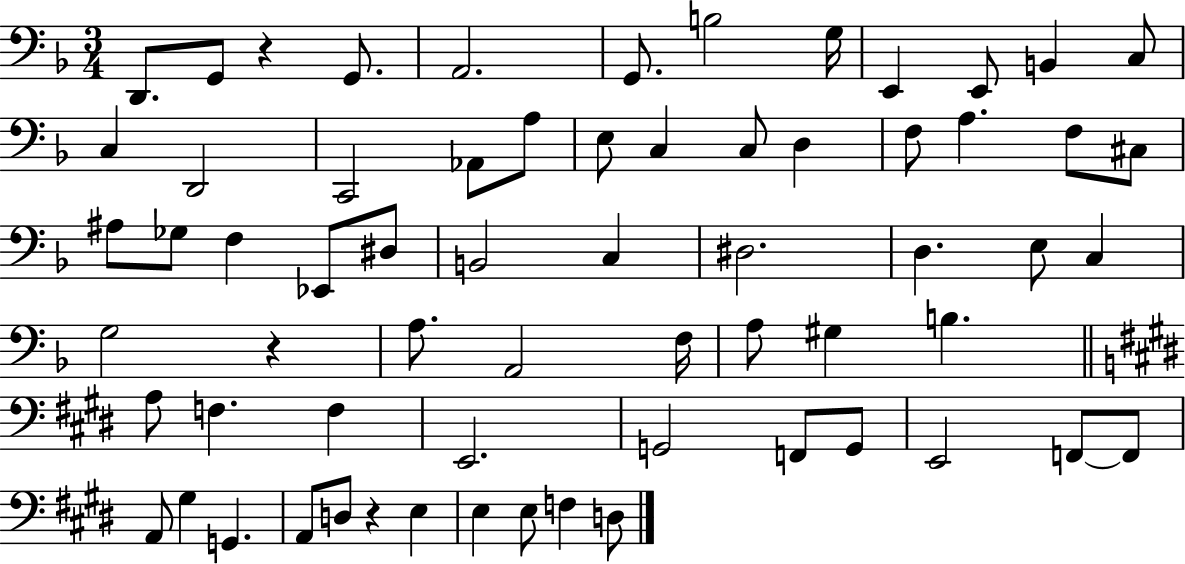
{
  \clef bass
  \numericTimeSignature
  \time 3/4
  \key f \major
  d,8. g,8 r4 g,8. | a,2. | g,8. b2 g16 | e,4 e,8 b,4 c8 | \break c4 d,2 | c,2 aes,8 a8 | e8 c4 c8 d4 | f8 a4. f8 cis8 | \break ais8 ges8 f4 ees,8 dis8 | b,2 c4 | dis2. | d4. e8 c4 | \break g2 r4 | a8. a,2 f16 | a8 gis4 b4. | \bar "||" \break \key e \major a8 f4. f4 | e,2. | g,2 f,8 g,8 | e,2 f,8~ f,8 | \break a,8 gis4 g,4. | a,8 d8 r4 e4 | e4 e8 f4 d8 | \bar "|."
}